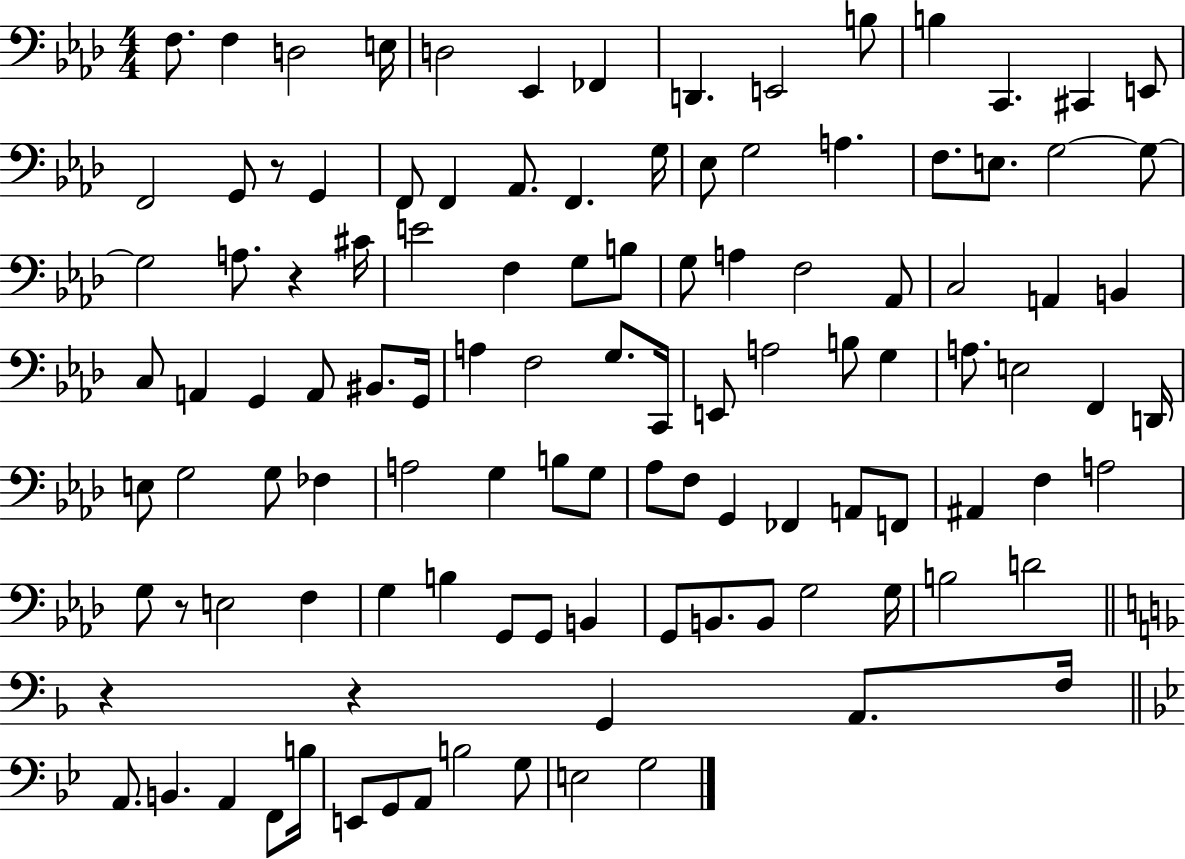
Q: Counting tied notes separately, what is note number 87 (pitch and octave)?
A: G2